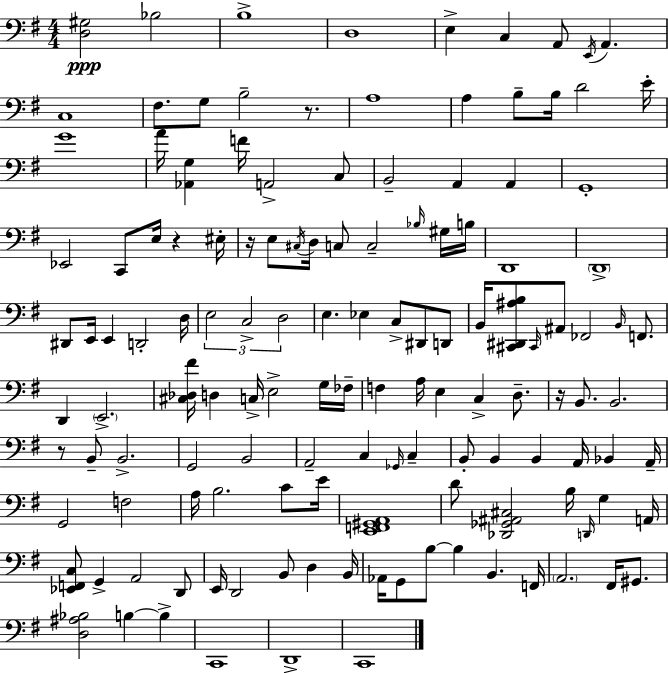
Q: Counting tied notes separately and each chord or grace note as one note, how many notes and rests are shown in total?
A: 134